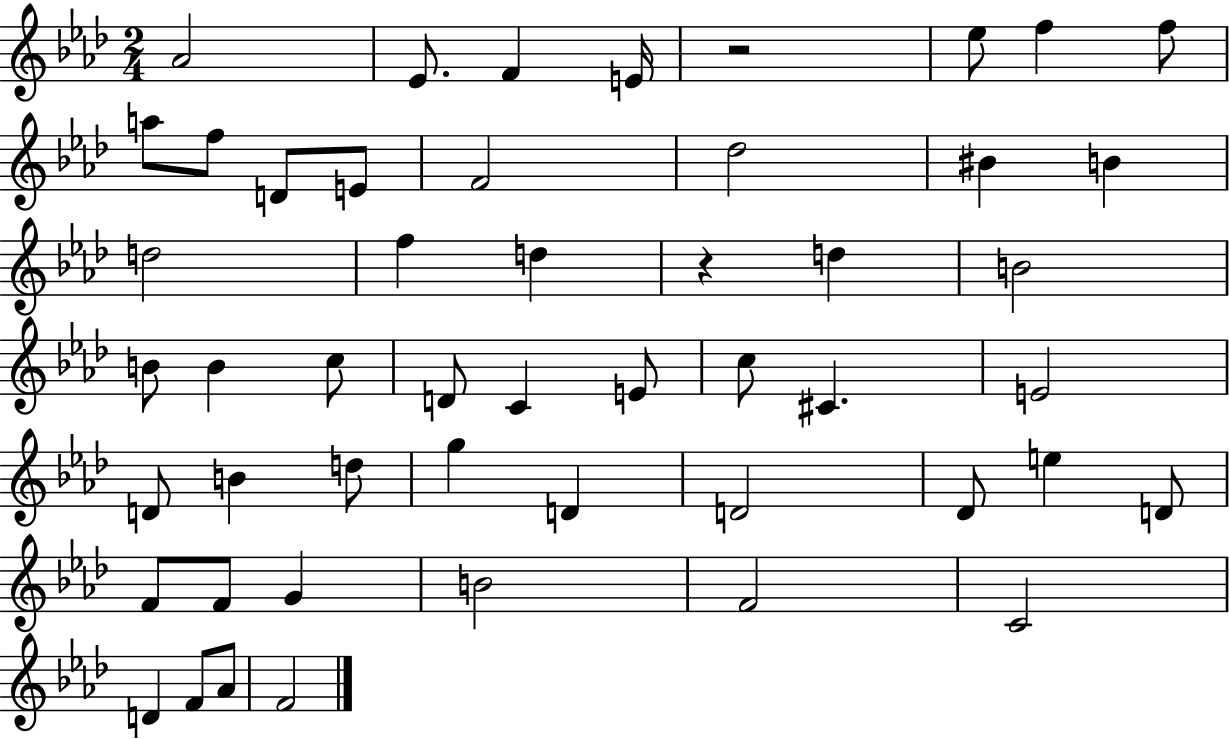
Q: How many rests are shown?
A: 2